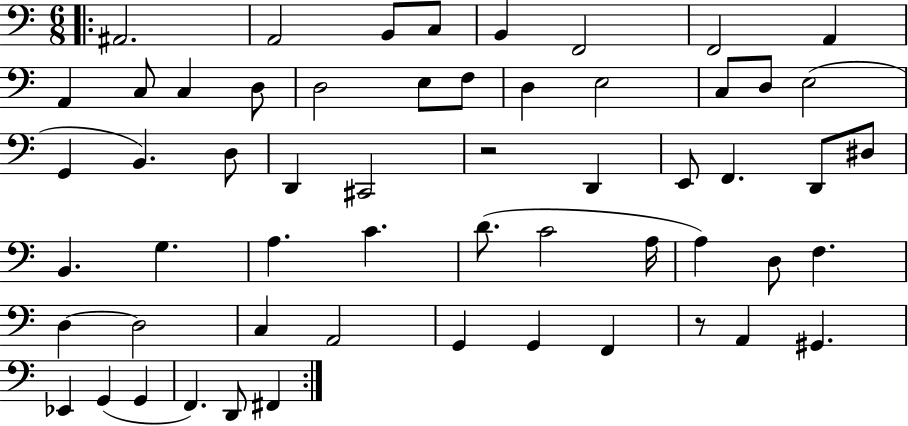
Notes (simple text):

A#2/h. A2/h B2/e C3/e B2/q F2/h F2/h A2/q A2/q C3/e C3/q D3/e D3/h E3/e F3/e D3/q E3/h C3/e D3/e E3/h G2/q B2/q. D3/e D2/q C#2/h R/h D2/q E2/e F2/q. D2/e D#3/e B2/q. G3/q. A3/q. C4/q. D4/e. C4/h A3/s A3/q D3/e F3/q. D3/q D3/h C3/q A2/h G2/q G2/q F2/q R/e A2/q G#2/q. Eb2/q G2/q G2/q F2/q. D2/e F#2/q